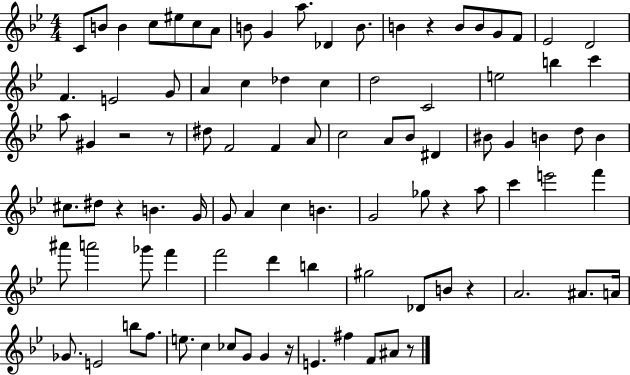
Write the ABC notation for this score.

X:1
T:
M:4/4
L:1/8
K:Bb
C =B =B2 c ^e c A | =B G2 a3/2 _D2 =B3/2 | =B2 z2 =B =B G F | E4 D4 |
F3 =E4 G | A2 c2 _d2 c2 | d4 C4 | =e4 =b2 c'2 |
a ^G2 z4 z | ^d F4 F2 A | c4 A B ^D2 | ^B G2 =B2 d =B2 |
^c3/2 ^d z2 =B3 G/2 | G A2 c2 =B3 | G4 _g z2 a | c'2 =e'4 f'2 |
^a' =a'4 _g' f'2 | f'4 d'2 =b2 | ^g4 _D =B z2 | A6 ^A3/2 =A/2 |
_G3/2 =E4 =b f3/2 | =e3/2 c2 _c G G2 z/2 | =E3 ^f2 =F ^A z |]